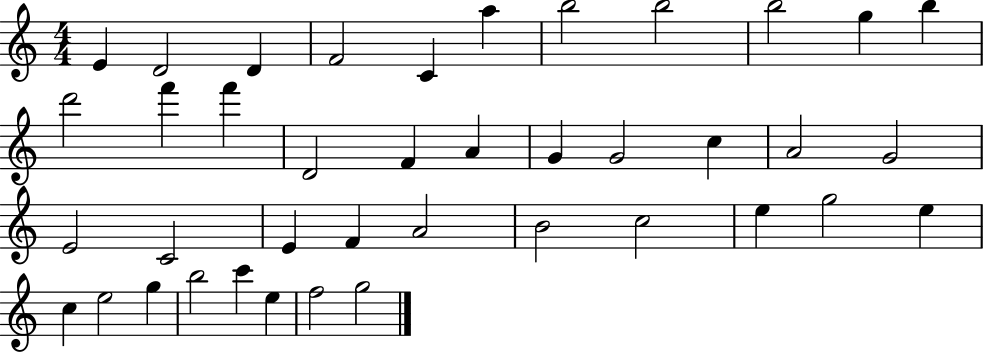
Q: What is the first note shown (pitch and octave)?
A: E4